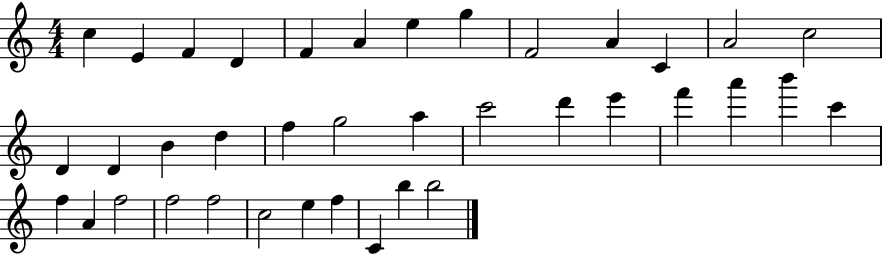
{
  \clef treble
  \numericTimeSignature
  \time 4/4
  \key c \major
  c''4 e'4 f'4 d'4 | f'4 a'4 e''4 g''4 | f'2 a'4 c'4 | a'2 c''2 | \break d'4 d'4 b'4 d''4 | f''4 g''2 a''4 | c'''2 d'''4 e'''4 | f'''4 a'''4 b'''4 c'''4 | \break f''4 a'4 f''2 | f''2 f''2 | c''2 e''4 f''4 | c'4 b''4 b''2 | \break \bar "|."
}